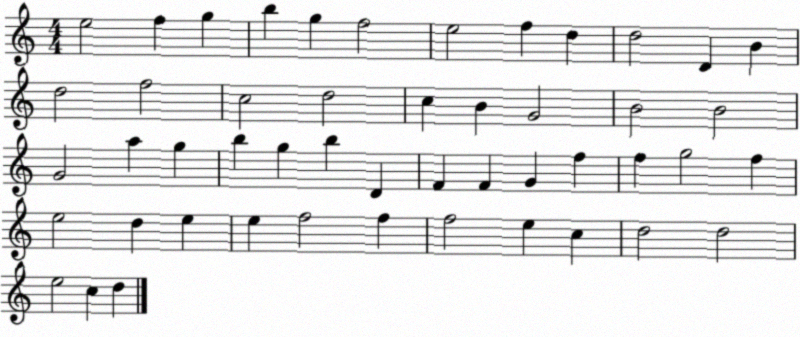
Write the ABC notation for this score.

X:1
T:
M:4/4
L:1/8
K:C
e4 f2 g2 | b2 g2 f4 | e4 f2 d2 | d4 D2 B2 |
d4 f4 | c4 d4 | c2 B2 G4 | B4 B4 |
G4 a2 g2 | b2 g2 b2 D2 | F2 F2 G2 f2 | f2 g4 f2 |
e4 d2 e2 | e2 f4 f2 | f4 e2 c2 | d4 d4 |
e4 c2 d2 |]